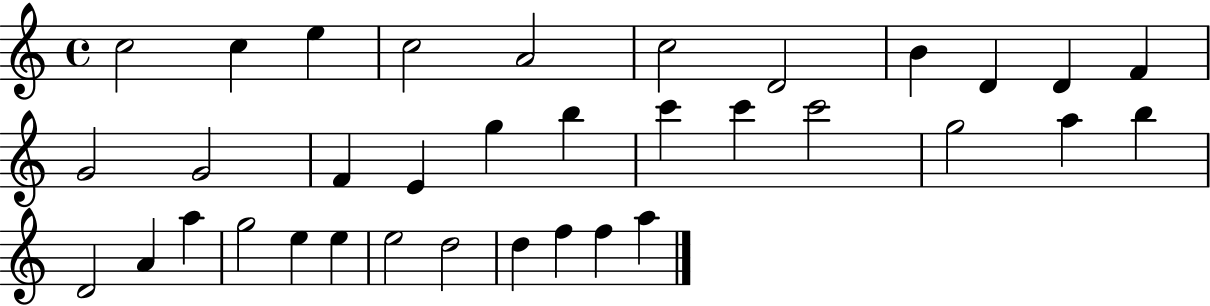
C5/h C5/q E5/q C5/h A4/h C5/h D4/h B4/q D4/q D4/q F4/q G4/h G4/h F4/q E4/q G5/q B5/q C6/q C6/q C6/h G5/h A5/q B5/q D4/h A4/q A5/q G5/h E5/q E5/q E5/h D5/h D5/q F5/q F5/q A5/q